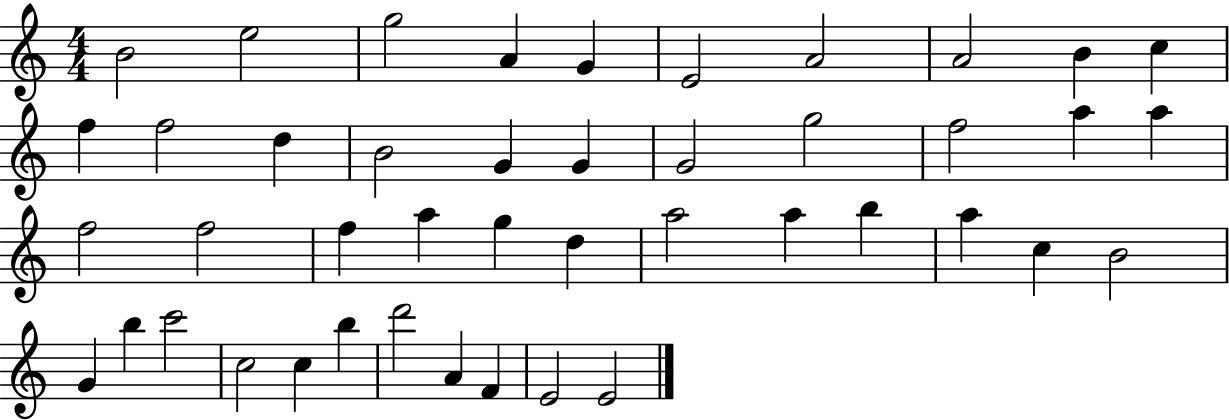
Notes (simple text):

B4/h E5/h G5/h A4/q G4/q E4/h A4/h A4/h B4/q C5/q F5/q F5/h D5/q B4/h G4/q G4/q G4/h G5/h F5/h A5/q A5/q F5/h F5/h F5/q A5/q G5/q D5/q A5/h A5/q B5/q A5/q C5/q B4/h G4/q B5/q C6/h C5/h C5/q B5/q D6/h A4/q F4/q E4/h E4/h